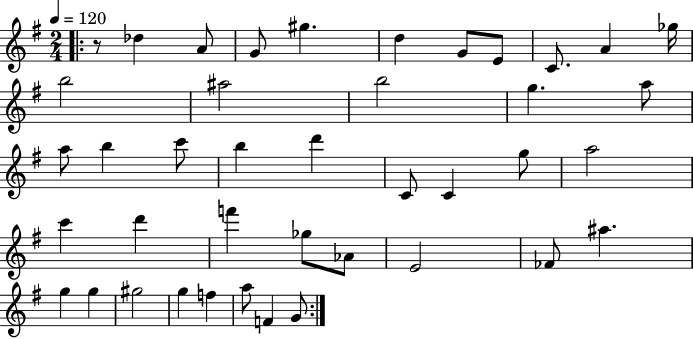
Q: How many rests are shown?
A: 1